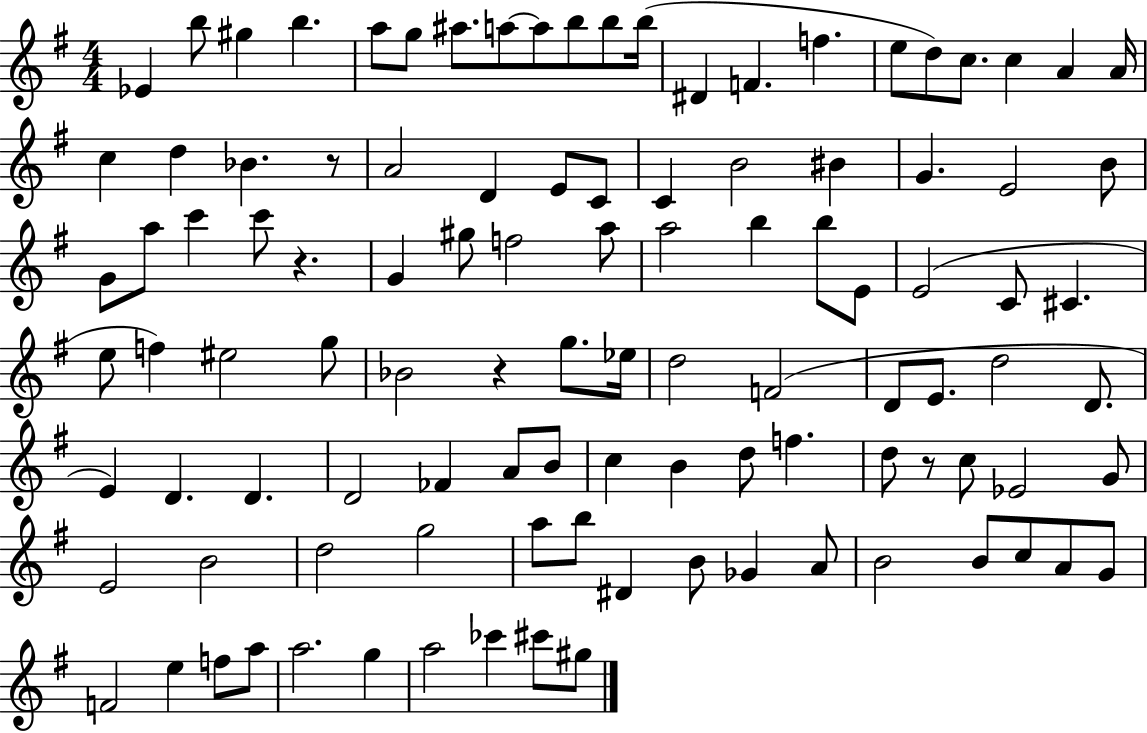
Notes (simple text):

Eb4/q B5/e G#5/q B5/q. A5/e G5/e A#5/e. A5/e A5/e B5/e B5/e B5/s D#4/q F4/q. F5/q. E5/e D5/e C5/e. C5/q A4/q A4/s C5/q D5/q Bb4/q. R/e A4/h D4/q E4/e C4/e C4/q B4/h B#4/q G4/q. E4/h B4/e G4/e A5/e C6/q C6/e R/q. G4/q G#5/e F5/h A5/e A5/h B5/q B5/e E4/e E4/h C4/e C#4/q. E5/e F5/q E#5/h G5/e Bb4/h R/q G5/e. Eb5/s D5/h F4/h D4/e E4/e. D5/h D4/e. E4/q D4/q. D4/q. D4/h Fb4/q A4/e B4/e C5/q B4/q D5/e F5/q. D5/e R/e C5/e Eb4/h G4/e E4/h B4/h D5/h G5/h A5/e B5/e D#4/q B4/e Gb4/q A4/e B4/h B4/e C5/e A4/e G4/e F4/h E5/q F5/e A5/e A5/h. G5/q A5/h Cb6/q C#6/e G#5/e